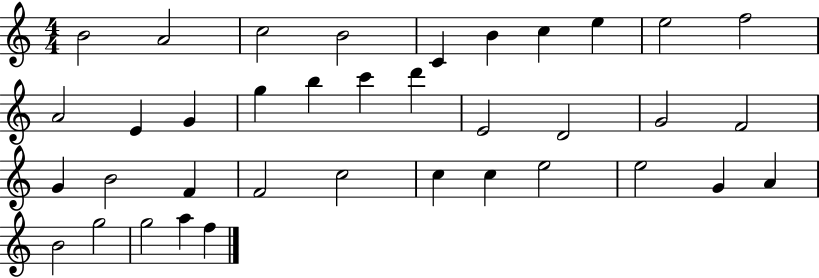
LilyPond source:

{
  \clef treble
  \numericTimeSignature
  \time 4/4
  \key c \major
  b'2 a'2 | c''2 b'2 | c'4 b'4 c''4 e''4 | e''2 f''2 | \break a'2 e'4 g'4 | g''4 b''4 c'''4 d'''4 | e'2 d'2 | g'2 f'2 | \break g'4 b'2 f'4 | f'2 c''2 | c''4 c''4 e''2 | e''2 g'4 a'4 | \break b'2 g''2 | g''2 a''4 f''4 | \bar "|."
}